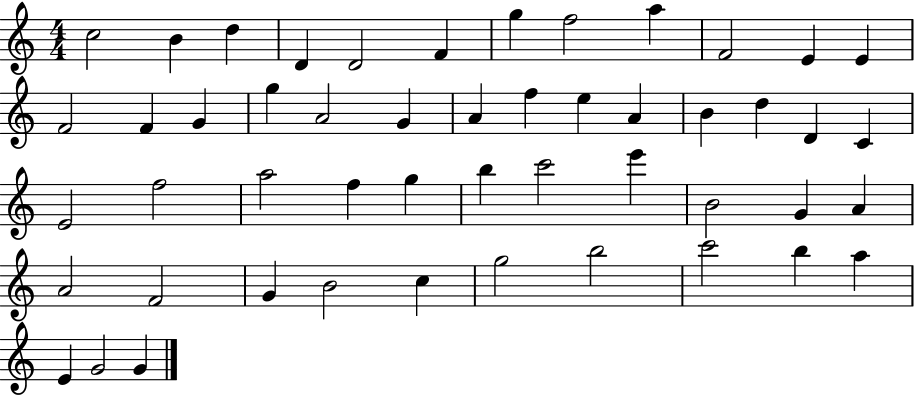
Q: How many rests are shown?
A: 0